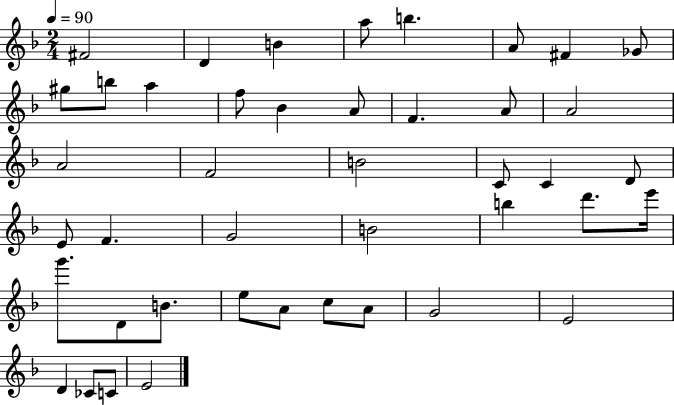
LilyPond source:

{
  \clef treble
  \numericTimeSignature
  \time 2/4
  \key f \major
  \tempo 4 = 90
  fis'2 | d'4 b'4 | a''8 b''4. | a'8 fis'4 ges'8 | \break gis''8 b''8 a''4 | f''8 bes'4 a'8 | f'4. a'8 | a'2 | \break a'2 | f'2 | b'2 | c'8 c'4 d'8 | \break e'8 f'4. | g'2 | b'2 | b''4 d'''8. e'''16 | \break g'''8. d'8 b'8. | e''8 a'8 c''8 a'8 | g'2 | e'2 | \break d'4 ces'8 c'8 | e'2 | \bar "|."
}